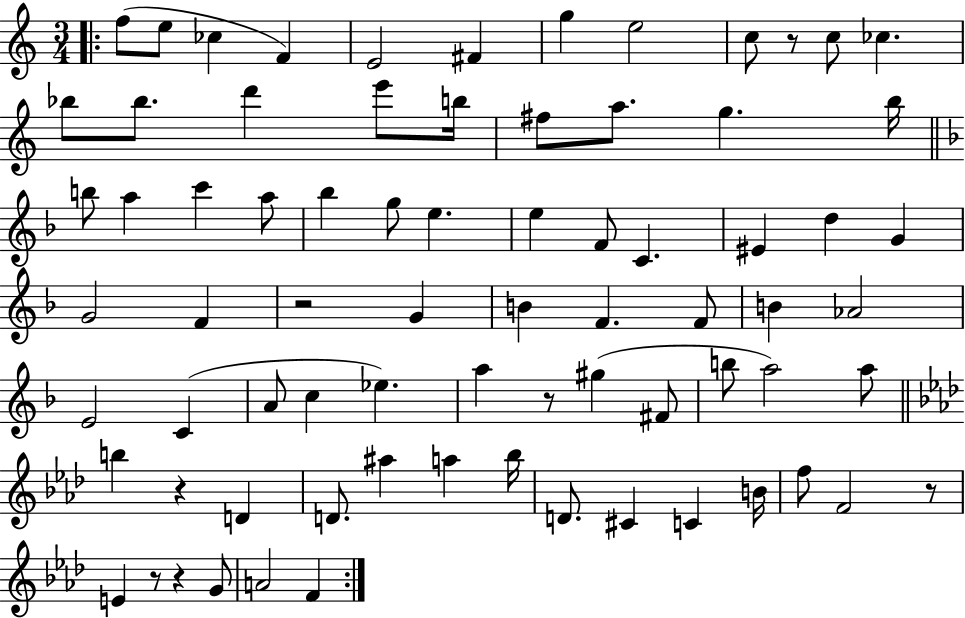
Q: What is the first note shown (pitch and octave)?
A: F5